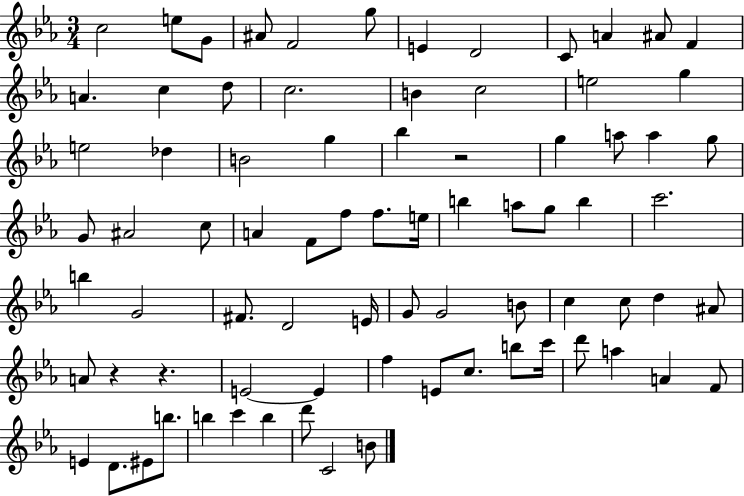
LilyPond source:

{
  \clef treble
  \numericTimeSignature
  \time 3/4
  \key ees \major
  c''2 e''8 g'8 | ais'8 f'2 g''8 | e'4 d'2 | c'8 a'4 ais'8 f'4 | \break a'4. c''4 d''8 | c''2. | b'4 c''2 | e''2 g''4 | \break e''2 des''4 | b'2 g''4 | bes''4 r2 | g''4 a''8 a''4 g''8 | \break g'8 ais'2 c''8 | a'4 f'8 f''8 f''8. e''16 | b''4 a''8 g''8 b''4 | c'''2. | \break b''4 g'2 | fis'8. d'2 e'16 | g'8 g'2 b'8 | c''4 c''8 d''4 ais'8 | \break a'8 r4 r4. | e'2~ e'4 | f''4 e'8 c''8. b''8 c'''16 | d'''8 a''4 a'4 f'8 | \break e'4 d'8. eis'8 b''8. | b''4 c'''4 b''4 | d'''8 c'2 b'8 | \bar "|."
}